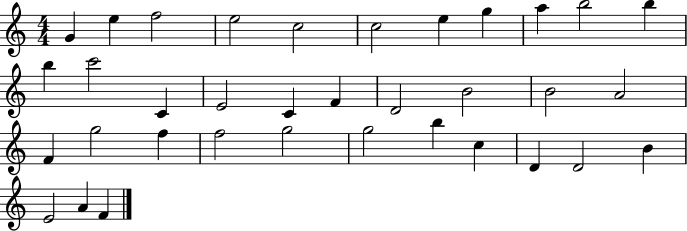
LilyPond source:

{
  \clef treble
  \numericTimeSignature
  \time 4/4
  \key c \major
  g'4 e''4 f''2 | e''2 c''2 | c''2 e''4 g''4 | a''4 b''2 b''4 | \break b''4 c'''2 c'4 | e'2 c'4 f'4 | d'2 b'2 | b'2 a'2 | \break f'4 g''2 f''4 | f''2 g''2 | g''2 b''4 c''4 | d'4 d'2 b'4 | \break e'2 a'4 f'4 | \bar "|."
}